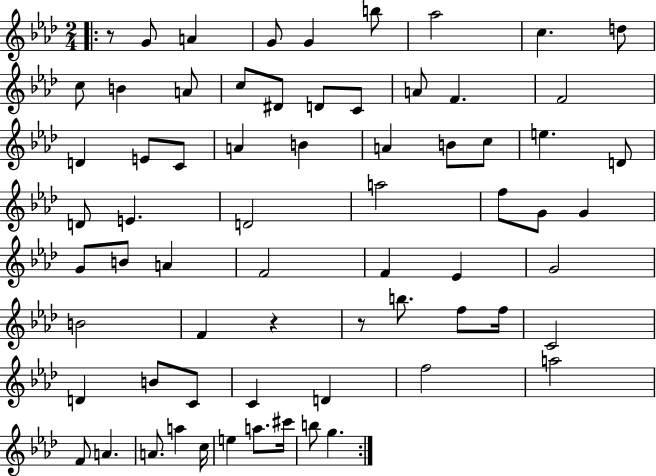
R/e G4/e A4/q G4/e G4/q B5/e Ab5/h C5/q. D5/e C5/e B4/q A4/e C5/e D#4/e D4/e C4/e A4/e F4/q. F4/h D4/q E4/e C4/e A4/q B4/q A4/q B4/e C5/e E5/q. D4/e D4/e E4/q. D4/h A5/h F5/e G4/e G4/q G4/e B4/e A4/q F4/h F4/q Eb4/q G4/h B4/h F4/q R/q R/e B5/e. F5/e F5/s C4/h D4/q B4/e C4/e C4/q D4/q F5/h A5/h F4/e A4/q. A4/e. A5/q C5/s E5/q A5/e. C#6/s B5/e G5/q.